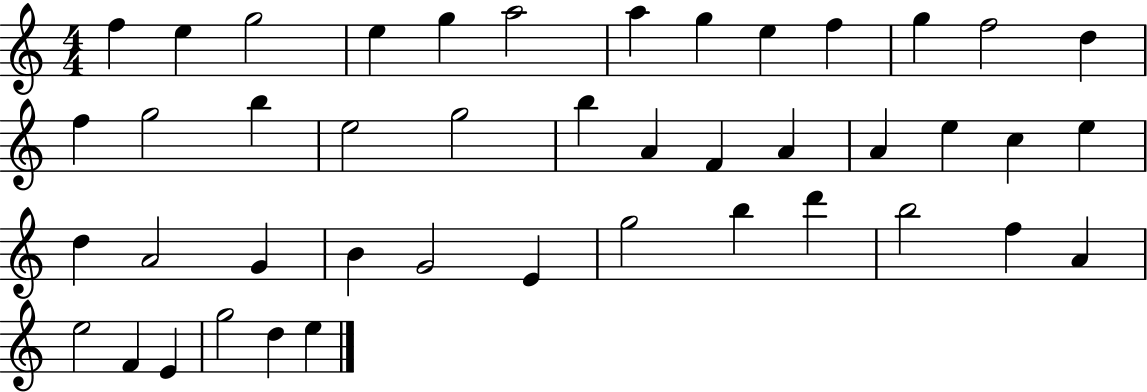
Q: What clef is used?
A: treble